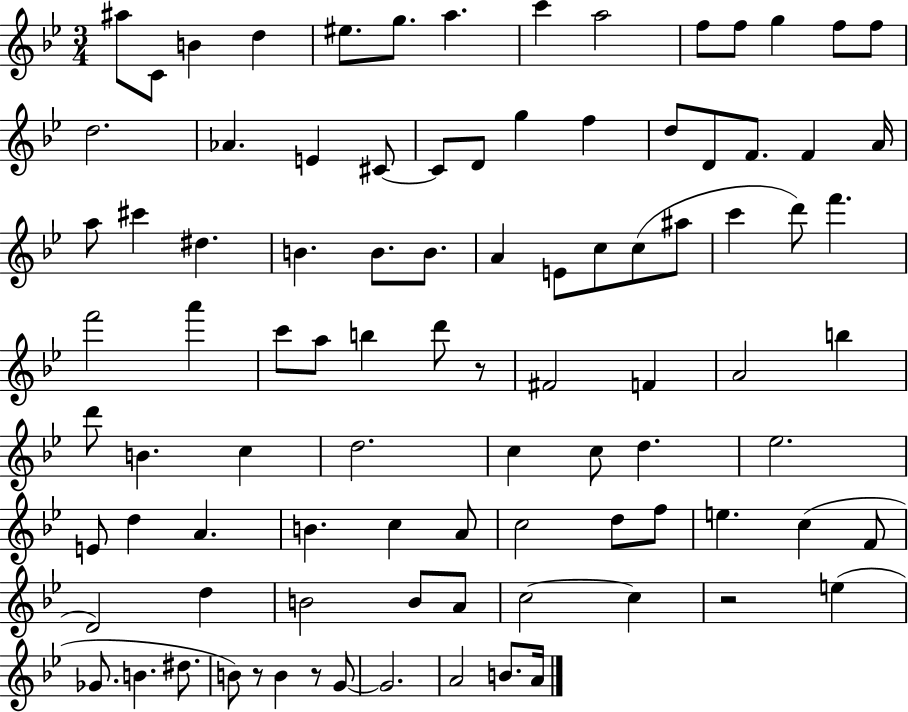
X:1
T:
M:3/4
L:1/8
K:Bb
^a C =B2 d2 | ^e3/2 g3/2 a3 | c'2 a4 | f f g2 f f |
d6 | _A3 =E2 ^C- | ^C D g2 f2 | d D F3/2 F2 A/2 |
a ^c'2 ^d3 | =B3 =B3/2 =B3/2 | A2 =E c (c ^a | c'2 d') f'3 |
f'4 a'2 | c' a =b2 d' z | ^F4 =F2 | A4 =b2 |
d' =B3 c2 | d6 | c2 c d3 | e6 |
=E d2 A3 | =B3 c2 A | c4 d f | =e3 (c2 F |
D4) d2 | =B4 =B A | c4- c2 | z4 (=e2 |
_G3/2 =B3 ^d3/2 | =B) z =B2 z G- | G6 | A4 =B3/2 A/2 |]